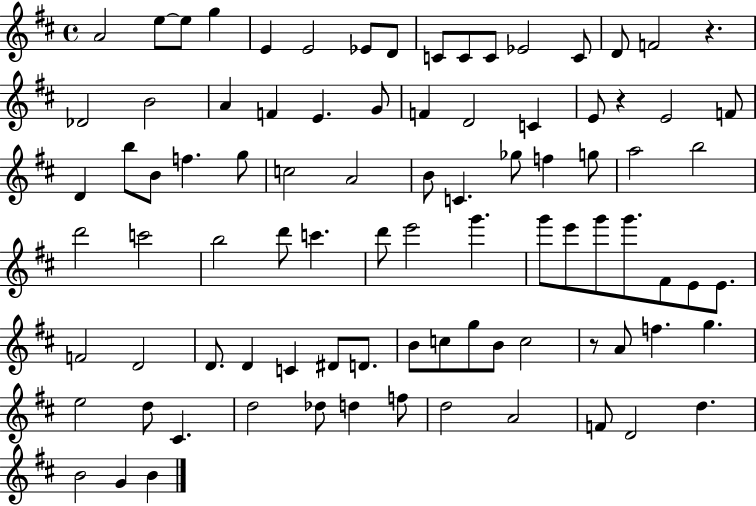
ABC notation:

X:1
T:
M:C
L:1/8
K:D
A4 e- e g2 | E2 E4 _E D | =C =C =C _E4 =C | D =F4 z3 |
_D4 B4 | A2 =F2 E3 G | =F2 D4 =C2 | E z2 E4 =F |
D2 b B =f3 g | =c4 A4 | B =C3 _g =f2 =g | a4 b4 |
d'4 =c'4 | b4 d' =c'3 | d' e'4 g'3 | g' e' g' g'3/2 F E E3/2 |
=F4 D4 | D3/2 D2 =C2 ^D =D3/2 | B =c g B =c4 | z A =f3 g3 |
e4 d C3 | d4 _d =d2 =f | d4 A4 | =F D4 d3 |
B4 G2 B2 |]